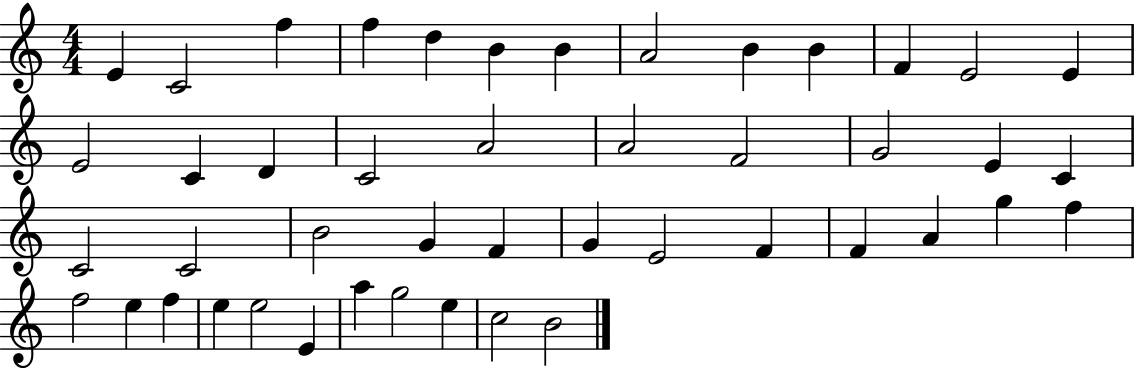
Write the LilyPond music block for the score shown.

{
  \clef treble
  \numericTimeSignature
  \time 4/4
  \key c \major
  e'4 c'2 f''4 | f''4 d''4 b'4 b'4 | a'2 b'4 b'4 | f'4 e'2 e'4 | \break e'2 c'4 d'4 | c'2 a'2 | a'2 f'2 | g'2 e'4 c'4 | \break c'2 c'2 | b'2 g'4 f'4 | g'4 e'2 f'4 | f'4 a'4 g''4 f''4 | \break f''2 e''4 f''4 | e''4 e''2 e'4 | a''4 g''2 e''4 | c''2 b'2 | \break \bar "|."
}